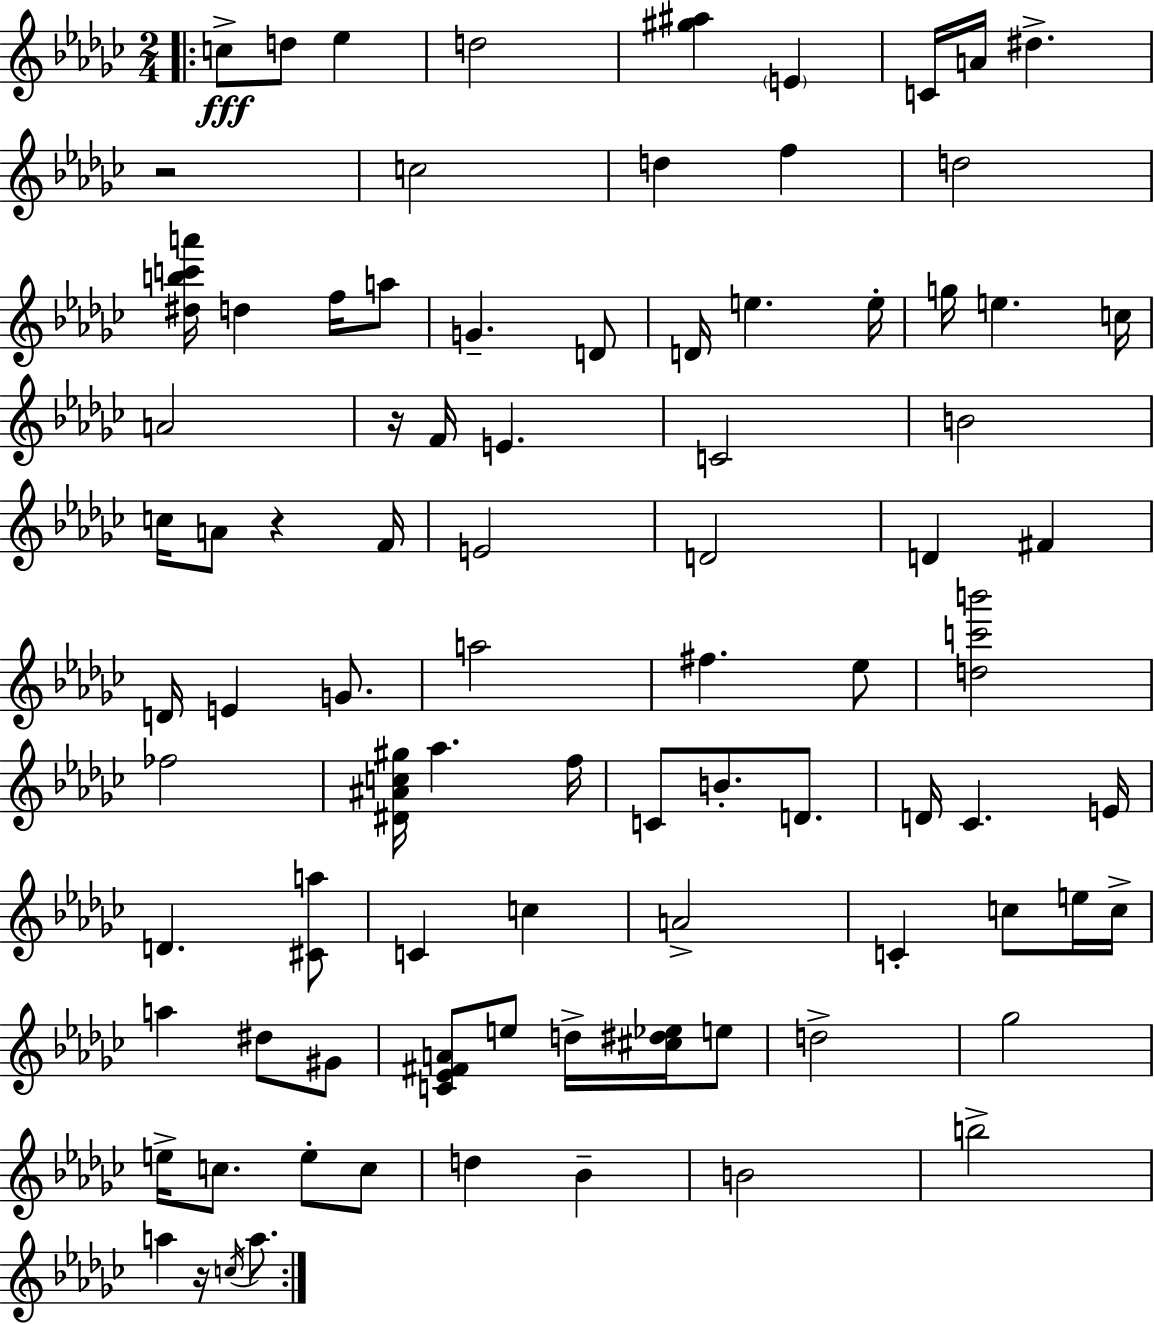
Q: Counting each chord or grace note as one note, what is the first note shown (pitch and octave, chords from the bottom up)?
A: C5